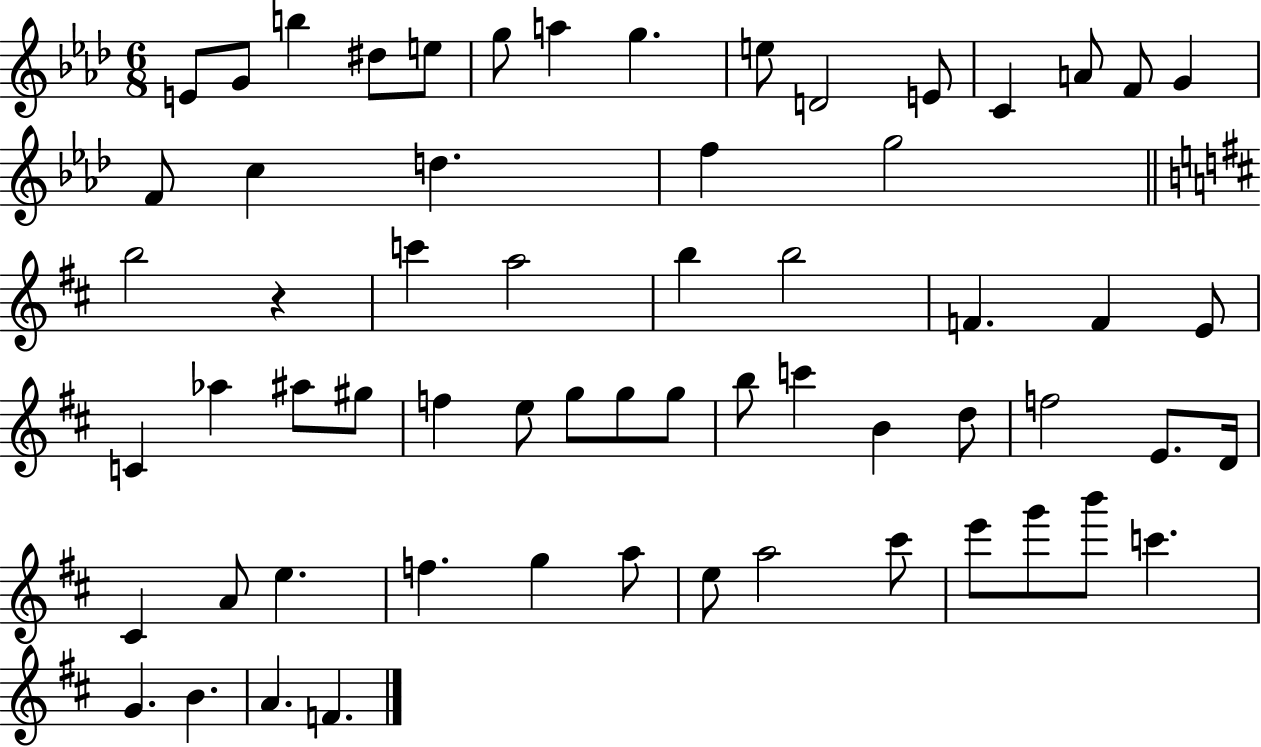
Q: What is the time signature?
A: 6/8